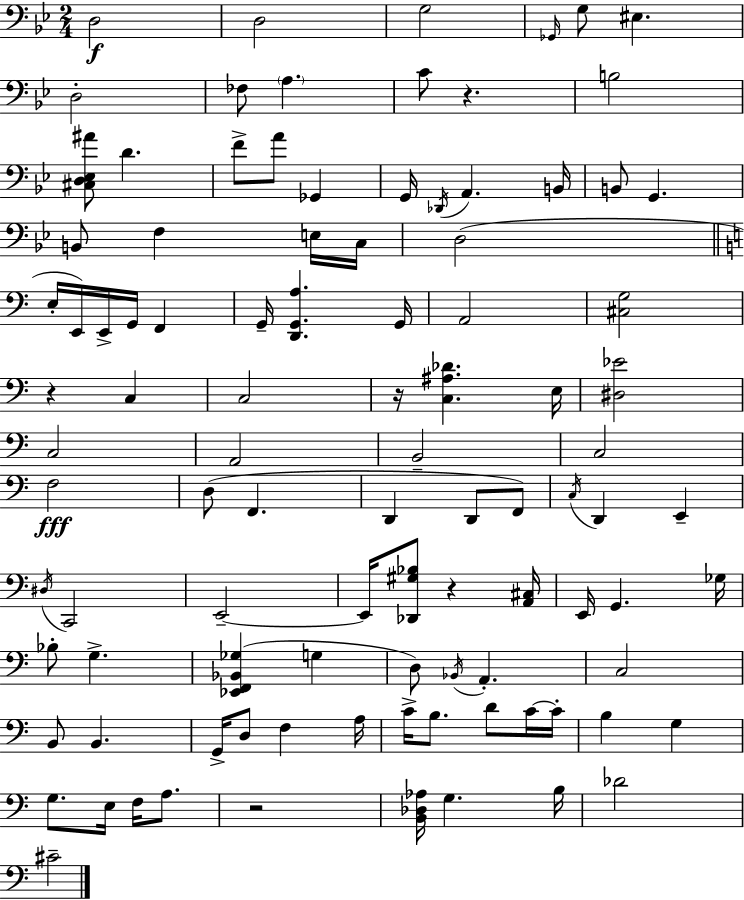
X:1
T:
M:2/4
L:1/8
K:Bb clef=bass
!f!D,4 | D,4 | G,4 | {_G,,/2} =G, ^E,3 |
.D,4 | _F, A,3 | C z3 | =B,4 |
[^C,D,E,^A] D3 | !accent!F A _G,,2 | G,,/2 {/_D,,/2} A,,3 =B,,/2 | =B,, G,,3 |
=B,, F,2 =E,/2 C,/2 | (D,4 ||
K:C clef=bass
.E,/2 E,,/2) !accent!E,,/2 G,,/2 F,,2 | !tenuto!G,,/2 [D,,G,,A,]3 G,,/2 | A,,4 | [^C,G,]4 |
z2 C,2 | C,4 | z/2 [C,^A,_D]3 E,/2 | [^D,_E]4 |
C,4 | A,,4 | !tenuto!B,,4 | C,4 |
!fff!F,4 | (D, F,,3 | D,,2 D,, F,,) | {/C,/2} D,,2 !tenuto!E,,2 |
{/^D,/2} C,,4 | !tenuto!E,,4- | E,,/2 [_D,,^G,_B,] z2 [A,,^C,]/2 | E,,/2 G,,3 _G,/2 |
._B, !accent!G,3 | ([_E,,F,,_B,,_G,]2 =G,2 | D,) {/_B,,/2} .A,,3 | C,4 |
B,, B,,3 | !accent!G,,/2 D, F,2 A,/2 | !accent!C/2 B,3/2 D C/2- .C/2 | B,2 G,2 |
G,3/2 E,/2 F,/2 A,3/2 | z4 | [B,,_D,_A,]/2 G,3 B,/2 | _D4 |
!tenuto!^C4 |]